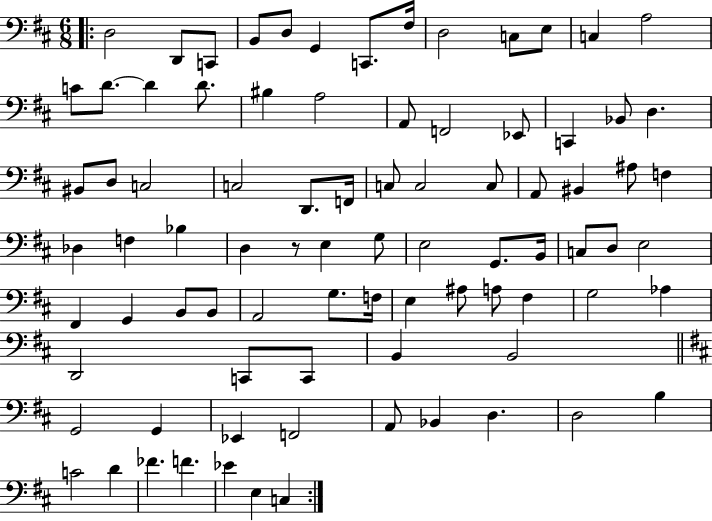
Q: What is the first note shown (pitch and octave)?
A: D3